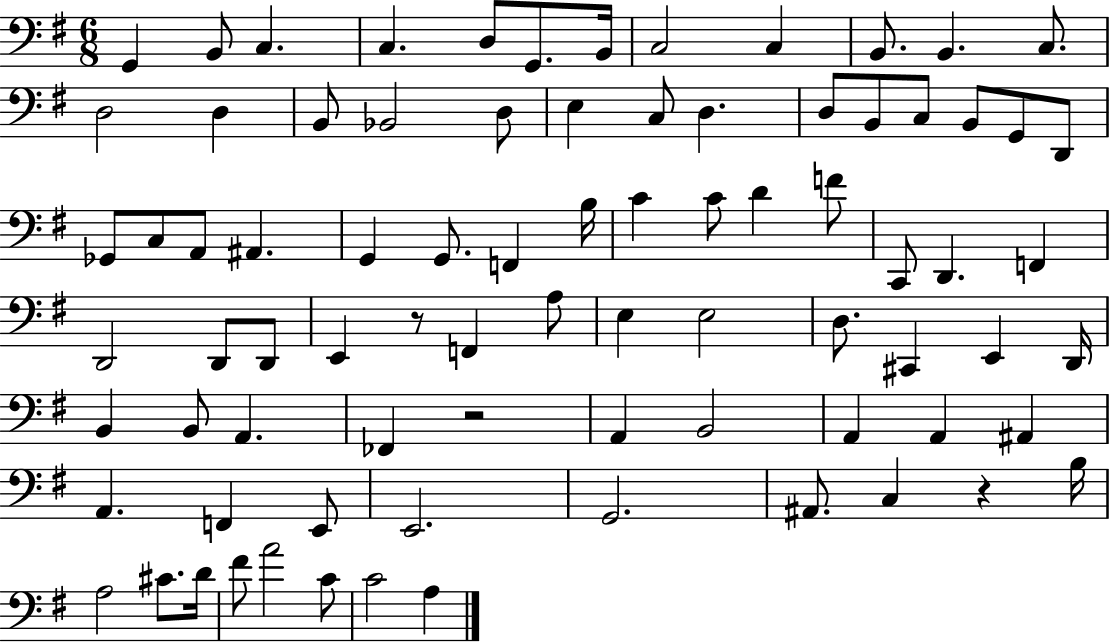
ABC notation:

X:1
T:
M:6/8
L:1/8
K:G clef=bass
G,,2 B,, C,3 | C,3 D, G,,3/2 B,,/2 | C,4 C,2 | B,,3/2 B,,3 C,3/2 |
D,4 D,2 | B,, _B,,4 D, | E,2 C, D,3 | D, B,, C, B,, G,, D,, |
_G,, C, A,, ^A,,3 | G,,2 G,,3/2 =F,,2 B,/2 | C2 C D2 =F | C,, D,,3 =F,,2 |
D,,4 D,, D,, | E,,2 z =F,,2 A, | E,2 E,4 | D,3/2 ^C,,2 E,,2 D,,/2 |
B,,2 B,, A,,3 | _F,,2 z4 | A,,2 B,,4 | A,,2 A,,2 ^A,,2 |
A,,3 =F,,2 E,, | E,,6 | G,,6 | ^A,,3/2 C,2 z2 B,/2 |
A,4 ^C3/2 D/2 | F A4 C | C4 A,2 |]